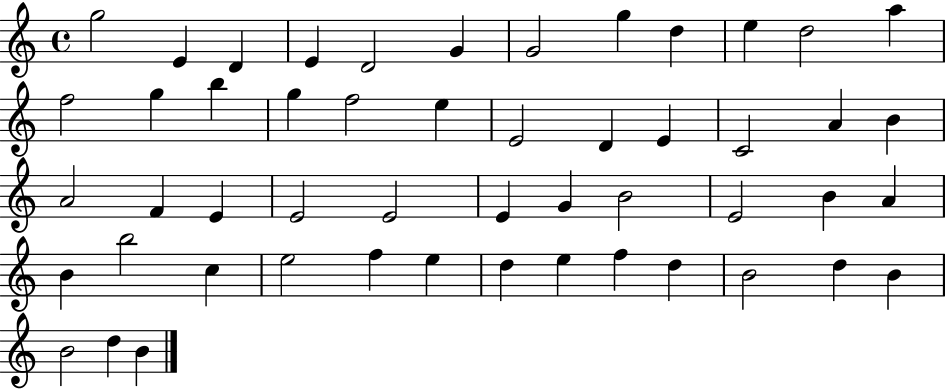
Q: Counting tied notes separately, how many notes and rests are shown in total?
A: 51